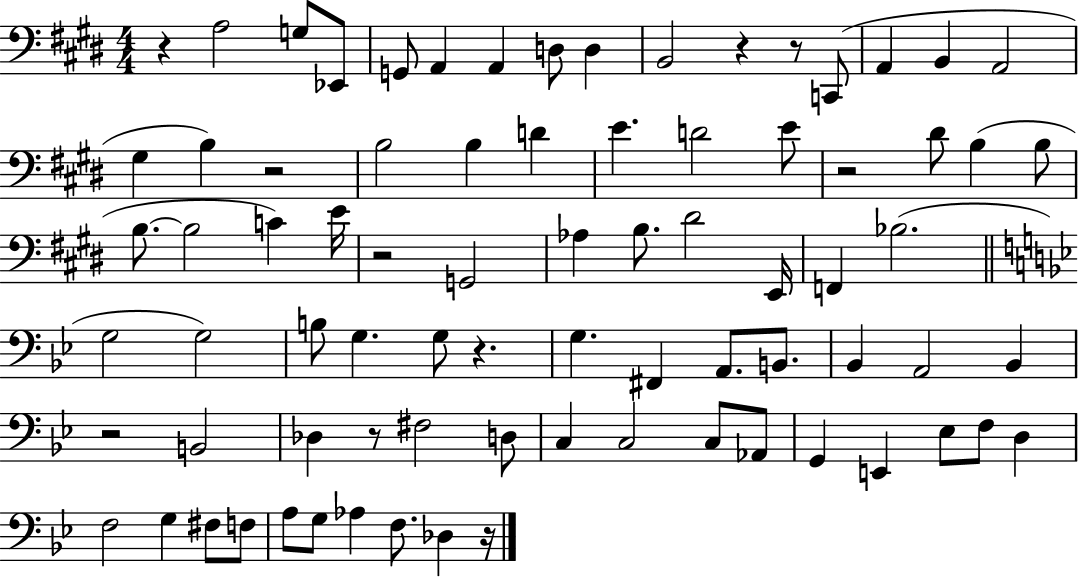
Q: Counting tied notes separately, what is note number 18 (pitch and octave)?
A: D4